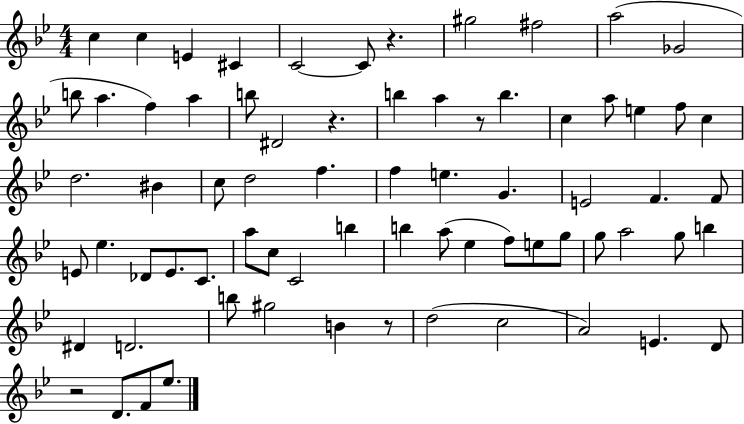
C5/q C5/q E4/q C#4/q C4/h C4/e R/q. G#5/h F#5/h A5/h Gb4/h B5/e A5/q. F5/q A5/q B5/e D#4/h R/q. B5/q A5/q R/e B5/q. C5/q A5/e E5/q F5/e C5/q D5/h. B#4/q C5/e D5/h F5/q. F5/q E5/q. G4/q. E4/h F4/q. F4/e E4/e Eb5/q. Db4/e E4/e. C4/e. A5/e C5/e C4/h B5/q B5/q A5/e Eb5/q F5/e E5/e G5/e G5/e A5/h G5/e B5/q D#4/q D4/h. B5/e G#5/h B4/q R/e D5/h C5/h A4/h E4/q. D4/e R/h D4/e. F4/e Eb5/e.